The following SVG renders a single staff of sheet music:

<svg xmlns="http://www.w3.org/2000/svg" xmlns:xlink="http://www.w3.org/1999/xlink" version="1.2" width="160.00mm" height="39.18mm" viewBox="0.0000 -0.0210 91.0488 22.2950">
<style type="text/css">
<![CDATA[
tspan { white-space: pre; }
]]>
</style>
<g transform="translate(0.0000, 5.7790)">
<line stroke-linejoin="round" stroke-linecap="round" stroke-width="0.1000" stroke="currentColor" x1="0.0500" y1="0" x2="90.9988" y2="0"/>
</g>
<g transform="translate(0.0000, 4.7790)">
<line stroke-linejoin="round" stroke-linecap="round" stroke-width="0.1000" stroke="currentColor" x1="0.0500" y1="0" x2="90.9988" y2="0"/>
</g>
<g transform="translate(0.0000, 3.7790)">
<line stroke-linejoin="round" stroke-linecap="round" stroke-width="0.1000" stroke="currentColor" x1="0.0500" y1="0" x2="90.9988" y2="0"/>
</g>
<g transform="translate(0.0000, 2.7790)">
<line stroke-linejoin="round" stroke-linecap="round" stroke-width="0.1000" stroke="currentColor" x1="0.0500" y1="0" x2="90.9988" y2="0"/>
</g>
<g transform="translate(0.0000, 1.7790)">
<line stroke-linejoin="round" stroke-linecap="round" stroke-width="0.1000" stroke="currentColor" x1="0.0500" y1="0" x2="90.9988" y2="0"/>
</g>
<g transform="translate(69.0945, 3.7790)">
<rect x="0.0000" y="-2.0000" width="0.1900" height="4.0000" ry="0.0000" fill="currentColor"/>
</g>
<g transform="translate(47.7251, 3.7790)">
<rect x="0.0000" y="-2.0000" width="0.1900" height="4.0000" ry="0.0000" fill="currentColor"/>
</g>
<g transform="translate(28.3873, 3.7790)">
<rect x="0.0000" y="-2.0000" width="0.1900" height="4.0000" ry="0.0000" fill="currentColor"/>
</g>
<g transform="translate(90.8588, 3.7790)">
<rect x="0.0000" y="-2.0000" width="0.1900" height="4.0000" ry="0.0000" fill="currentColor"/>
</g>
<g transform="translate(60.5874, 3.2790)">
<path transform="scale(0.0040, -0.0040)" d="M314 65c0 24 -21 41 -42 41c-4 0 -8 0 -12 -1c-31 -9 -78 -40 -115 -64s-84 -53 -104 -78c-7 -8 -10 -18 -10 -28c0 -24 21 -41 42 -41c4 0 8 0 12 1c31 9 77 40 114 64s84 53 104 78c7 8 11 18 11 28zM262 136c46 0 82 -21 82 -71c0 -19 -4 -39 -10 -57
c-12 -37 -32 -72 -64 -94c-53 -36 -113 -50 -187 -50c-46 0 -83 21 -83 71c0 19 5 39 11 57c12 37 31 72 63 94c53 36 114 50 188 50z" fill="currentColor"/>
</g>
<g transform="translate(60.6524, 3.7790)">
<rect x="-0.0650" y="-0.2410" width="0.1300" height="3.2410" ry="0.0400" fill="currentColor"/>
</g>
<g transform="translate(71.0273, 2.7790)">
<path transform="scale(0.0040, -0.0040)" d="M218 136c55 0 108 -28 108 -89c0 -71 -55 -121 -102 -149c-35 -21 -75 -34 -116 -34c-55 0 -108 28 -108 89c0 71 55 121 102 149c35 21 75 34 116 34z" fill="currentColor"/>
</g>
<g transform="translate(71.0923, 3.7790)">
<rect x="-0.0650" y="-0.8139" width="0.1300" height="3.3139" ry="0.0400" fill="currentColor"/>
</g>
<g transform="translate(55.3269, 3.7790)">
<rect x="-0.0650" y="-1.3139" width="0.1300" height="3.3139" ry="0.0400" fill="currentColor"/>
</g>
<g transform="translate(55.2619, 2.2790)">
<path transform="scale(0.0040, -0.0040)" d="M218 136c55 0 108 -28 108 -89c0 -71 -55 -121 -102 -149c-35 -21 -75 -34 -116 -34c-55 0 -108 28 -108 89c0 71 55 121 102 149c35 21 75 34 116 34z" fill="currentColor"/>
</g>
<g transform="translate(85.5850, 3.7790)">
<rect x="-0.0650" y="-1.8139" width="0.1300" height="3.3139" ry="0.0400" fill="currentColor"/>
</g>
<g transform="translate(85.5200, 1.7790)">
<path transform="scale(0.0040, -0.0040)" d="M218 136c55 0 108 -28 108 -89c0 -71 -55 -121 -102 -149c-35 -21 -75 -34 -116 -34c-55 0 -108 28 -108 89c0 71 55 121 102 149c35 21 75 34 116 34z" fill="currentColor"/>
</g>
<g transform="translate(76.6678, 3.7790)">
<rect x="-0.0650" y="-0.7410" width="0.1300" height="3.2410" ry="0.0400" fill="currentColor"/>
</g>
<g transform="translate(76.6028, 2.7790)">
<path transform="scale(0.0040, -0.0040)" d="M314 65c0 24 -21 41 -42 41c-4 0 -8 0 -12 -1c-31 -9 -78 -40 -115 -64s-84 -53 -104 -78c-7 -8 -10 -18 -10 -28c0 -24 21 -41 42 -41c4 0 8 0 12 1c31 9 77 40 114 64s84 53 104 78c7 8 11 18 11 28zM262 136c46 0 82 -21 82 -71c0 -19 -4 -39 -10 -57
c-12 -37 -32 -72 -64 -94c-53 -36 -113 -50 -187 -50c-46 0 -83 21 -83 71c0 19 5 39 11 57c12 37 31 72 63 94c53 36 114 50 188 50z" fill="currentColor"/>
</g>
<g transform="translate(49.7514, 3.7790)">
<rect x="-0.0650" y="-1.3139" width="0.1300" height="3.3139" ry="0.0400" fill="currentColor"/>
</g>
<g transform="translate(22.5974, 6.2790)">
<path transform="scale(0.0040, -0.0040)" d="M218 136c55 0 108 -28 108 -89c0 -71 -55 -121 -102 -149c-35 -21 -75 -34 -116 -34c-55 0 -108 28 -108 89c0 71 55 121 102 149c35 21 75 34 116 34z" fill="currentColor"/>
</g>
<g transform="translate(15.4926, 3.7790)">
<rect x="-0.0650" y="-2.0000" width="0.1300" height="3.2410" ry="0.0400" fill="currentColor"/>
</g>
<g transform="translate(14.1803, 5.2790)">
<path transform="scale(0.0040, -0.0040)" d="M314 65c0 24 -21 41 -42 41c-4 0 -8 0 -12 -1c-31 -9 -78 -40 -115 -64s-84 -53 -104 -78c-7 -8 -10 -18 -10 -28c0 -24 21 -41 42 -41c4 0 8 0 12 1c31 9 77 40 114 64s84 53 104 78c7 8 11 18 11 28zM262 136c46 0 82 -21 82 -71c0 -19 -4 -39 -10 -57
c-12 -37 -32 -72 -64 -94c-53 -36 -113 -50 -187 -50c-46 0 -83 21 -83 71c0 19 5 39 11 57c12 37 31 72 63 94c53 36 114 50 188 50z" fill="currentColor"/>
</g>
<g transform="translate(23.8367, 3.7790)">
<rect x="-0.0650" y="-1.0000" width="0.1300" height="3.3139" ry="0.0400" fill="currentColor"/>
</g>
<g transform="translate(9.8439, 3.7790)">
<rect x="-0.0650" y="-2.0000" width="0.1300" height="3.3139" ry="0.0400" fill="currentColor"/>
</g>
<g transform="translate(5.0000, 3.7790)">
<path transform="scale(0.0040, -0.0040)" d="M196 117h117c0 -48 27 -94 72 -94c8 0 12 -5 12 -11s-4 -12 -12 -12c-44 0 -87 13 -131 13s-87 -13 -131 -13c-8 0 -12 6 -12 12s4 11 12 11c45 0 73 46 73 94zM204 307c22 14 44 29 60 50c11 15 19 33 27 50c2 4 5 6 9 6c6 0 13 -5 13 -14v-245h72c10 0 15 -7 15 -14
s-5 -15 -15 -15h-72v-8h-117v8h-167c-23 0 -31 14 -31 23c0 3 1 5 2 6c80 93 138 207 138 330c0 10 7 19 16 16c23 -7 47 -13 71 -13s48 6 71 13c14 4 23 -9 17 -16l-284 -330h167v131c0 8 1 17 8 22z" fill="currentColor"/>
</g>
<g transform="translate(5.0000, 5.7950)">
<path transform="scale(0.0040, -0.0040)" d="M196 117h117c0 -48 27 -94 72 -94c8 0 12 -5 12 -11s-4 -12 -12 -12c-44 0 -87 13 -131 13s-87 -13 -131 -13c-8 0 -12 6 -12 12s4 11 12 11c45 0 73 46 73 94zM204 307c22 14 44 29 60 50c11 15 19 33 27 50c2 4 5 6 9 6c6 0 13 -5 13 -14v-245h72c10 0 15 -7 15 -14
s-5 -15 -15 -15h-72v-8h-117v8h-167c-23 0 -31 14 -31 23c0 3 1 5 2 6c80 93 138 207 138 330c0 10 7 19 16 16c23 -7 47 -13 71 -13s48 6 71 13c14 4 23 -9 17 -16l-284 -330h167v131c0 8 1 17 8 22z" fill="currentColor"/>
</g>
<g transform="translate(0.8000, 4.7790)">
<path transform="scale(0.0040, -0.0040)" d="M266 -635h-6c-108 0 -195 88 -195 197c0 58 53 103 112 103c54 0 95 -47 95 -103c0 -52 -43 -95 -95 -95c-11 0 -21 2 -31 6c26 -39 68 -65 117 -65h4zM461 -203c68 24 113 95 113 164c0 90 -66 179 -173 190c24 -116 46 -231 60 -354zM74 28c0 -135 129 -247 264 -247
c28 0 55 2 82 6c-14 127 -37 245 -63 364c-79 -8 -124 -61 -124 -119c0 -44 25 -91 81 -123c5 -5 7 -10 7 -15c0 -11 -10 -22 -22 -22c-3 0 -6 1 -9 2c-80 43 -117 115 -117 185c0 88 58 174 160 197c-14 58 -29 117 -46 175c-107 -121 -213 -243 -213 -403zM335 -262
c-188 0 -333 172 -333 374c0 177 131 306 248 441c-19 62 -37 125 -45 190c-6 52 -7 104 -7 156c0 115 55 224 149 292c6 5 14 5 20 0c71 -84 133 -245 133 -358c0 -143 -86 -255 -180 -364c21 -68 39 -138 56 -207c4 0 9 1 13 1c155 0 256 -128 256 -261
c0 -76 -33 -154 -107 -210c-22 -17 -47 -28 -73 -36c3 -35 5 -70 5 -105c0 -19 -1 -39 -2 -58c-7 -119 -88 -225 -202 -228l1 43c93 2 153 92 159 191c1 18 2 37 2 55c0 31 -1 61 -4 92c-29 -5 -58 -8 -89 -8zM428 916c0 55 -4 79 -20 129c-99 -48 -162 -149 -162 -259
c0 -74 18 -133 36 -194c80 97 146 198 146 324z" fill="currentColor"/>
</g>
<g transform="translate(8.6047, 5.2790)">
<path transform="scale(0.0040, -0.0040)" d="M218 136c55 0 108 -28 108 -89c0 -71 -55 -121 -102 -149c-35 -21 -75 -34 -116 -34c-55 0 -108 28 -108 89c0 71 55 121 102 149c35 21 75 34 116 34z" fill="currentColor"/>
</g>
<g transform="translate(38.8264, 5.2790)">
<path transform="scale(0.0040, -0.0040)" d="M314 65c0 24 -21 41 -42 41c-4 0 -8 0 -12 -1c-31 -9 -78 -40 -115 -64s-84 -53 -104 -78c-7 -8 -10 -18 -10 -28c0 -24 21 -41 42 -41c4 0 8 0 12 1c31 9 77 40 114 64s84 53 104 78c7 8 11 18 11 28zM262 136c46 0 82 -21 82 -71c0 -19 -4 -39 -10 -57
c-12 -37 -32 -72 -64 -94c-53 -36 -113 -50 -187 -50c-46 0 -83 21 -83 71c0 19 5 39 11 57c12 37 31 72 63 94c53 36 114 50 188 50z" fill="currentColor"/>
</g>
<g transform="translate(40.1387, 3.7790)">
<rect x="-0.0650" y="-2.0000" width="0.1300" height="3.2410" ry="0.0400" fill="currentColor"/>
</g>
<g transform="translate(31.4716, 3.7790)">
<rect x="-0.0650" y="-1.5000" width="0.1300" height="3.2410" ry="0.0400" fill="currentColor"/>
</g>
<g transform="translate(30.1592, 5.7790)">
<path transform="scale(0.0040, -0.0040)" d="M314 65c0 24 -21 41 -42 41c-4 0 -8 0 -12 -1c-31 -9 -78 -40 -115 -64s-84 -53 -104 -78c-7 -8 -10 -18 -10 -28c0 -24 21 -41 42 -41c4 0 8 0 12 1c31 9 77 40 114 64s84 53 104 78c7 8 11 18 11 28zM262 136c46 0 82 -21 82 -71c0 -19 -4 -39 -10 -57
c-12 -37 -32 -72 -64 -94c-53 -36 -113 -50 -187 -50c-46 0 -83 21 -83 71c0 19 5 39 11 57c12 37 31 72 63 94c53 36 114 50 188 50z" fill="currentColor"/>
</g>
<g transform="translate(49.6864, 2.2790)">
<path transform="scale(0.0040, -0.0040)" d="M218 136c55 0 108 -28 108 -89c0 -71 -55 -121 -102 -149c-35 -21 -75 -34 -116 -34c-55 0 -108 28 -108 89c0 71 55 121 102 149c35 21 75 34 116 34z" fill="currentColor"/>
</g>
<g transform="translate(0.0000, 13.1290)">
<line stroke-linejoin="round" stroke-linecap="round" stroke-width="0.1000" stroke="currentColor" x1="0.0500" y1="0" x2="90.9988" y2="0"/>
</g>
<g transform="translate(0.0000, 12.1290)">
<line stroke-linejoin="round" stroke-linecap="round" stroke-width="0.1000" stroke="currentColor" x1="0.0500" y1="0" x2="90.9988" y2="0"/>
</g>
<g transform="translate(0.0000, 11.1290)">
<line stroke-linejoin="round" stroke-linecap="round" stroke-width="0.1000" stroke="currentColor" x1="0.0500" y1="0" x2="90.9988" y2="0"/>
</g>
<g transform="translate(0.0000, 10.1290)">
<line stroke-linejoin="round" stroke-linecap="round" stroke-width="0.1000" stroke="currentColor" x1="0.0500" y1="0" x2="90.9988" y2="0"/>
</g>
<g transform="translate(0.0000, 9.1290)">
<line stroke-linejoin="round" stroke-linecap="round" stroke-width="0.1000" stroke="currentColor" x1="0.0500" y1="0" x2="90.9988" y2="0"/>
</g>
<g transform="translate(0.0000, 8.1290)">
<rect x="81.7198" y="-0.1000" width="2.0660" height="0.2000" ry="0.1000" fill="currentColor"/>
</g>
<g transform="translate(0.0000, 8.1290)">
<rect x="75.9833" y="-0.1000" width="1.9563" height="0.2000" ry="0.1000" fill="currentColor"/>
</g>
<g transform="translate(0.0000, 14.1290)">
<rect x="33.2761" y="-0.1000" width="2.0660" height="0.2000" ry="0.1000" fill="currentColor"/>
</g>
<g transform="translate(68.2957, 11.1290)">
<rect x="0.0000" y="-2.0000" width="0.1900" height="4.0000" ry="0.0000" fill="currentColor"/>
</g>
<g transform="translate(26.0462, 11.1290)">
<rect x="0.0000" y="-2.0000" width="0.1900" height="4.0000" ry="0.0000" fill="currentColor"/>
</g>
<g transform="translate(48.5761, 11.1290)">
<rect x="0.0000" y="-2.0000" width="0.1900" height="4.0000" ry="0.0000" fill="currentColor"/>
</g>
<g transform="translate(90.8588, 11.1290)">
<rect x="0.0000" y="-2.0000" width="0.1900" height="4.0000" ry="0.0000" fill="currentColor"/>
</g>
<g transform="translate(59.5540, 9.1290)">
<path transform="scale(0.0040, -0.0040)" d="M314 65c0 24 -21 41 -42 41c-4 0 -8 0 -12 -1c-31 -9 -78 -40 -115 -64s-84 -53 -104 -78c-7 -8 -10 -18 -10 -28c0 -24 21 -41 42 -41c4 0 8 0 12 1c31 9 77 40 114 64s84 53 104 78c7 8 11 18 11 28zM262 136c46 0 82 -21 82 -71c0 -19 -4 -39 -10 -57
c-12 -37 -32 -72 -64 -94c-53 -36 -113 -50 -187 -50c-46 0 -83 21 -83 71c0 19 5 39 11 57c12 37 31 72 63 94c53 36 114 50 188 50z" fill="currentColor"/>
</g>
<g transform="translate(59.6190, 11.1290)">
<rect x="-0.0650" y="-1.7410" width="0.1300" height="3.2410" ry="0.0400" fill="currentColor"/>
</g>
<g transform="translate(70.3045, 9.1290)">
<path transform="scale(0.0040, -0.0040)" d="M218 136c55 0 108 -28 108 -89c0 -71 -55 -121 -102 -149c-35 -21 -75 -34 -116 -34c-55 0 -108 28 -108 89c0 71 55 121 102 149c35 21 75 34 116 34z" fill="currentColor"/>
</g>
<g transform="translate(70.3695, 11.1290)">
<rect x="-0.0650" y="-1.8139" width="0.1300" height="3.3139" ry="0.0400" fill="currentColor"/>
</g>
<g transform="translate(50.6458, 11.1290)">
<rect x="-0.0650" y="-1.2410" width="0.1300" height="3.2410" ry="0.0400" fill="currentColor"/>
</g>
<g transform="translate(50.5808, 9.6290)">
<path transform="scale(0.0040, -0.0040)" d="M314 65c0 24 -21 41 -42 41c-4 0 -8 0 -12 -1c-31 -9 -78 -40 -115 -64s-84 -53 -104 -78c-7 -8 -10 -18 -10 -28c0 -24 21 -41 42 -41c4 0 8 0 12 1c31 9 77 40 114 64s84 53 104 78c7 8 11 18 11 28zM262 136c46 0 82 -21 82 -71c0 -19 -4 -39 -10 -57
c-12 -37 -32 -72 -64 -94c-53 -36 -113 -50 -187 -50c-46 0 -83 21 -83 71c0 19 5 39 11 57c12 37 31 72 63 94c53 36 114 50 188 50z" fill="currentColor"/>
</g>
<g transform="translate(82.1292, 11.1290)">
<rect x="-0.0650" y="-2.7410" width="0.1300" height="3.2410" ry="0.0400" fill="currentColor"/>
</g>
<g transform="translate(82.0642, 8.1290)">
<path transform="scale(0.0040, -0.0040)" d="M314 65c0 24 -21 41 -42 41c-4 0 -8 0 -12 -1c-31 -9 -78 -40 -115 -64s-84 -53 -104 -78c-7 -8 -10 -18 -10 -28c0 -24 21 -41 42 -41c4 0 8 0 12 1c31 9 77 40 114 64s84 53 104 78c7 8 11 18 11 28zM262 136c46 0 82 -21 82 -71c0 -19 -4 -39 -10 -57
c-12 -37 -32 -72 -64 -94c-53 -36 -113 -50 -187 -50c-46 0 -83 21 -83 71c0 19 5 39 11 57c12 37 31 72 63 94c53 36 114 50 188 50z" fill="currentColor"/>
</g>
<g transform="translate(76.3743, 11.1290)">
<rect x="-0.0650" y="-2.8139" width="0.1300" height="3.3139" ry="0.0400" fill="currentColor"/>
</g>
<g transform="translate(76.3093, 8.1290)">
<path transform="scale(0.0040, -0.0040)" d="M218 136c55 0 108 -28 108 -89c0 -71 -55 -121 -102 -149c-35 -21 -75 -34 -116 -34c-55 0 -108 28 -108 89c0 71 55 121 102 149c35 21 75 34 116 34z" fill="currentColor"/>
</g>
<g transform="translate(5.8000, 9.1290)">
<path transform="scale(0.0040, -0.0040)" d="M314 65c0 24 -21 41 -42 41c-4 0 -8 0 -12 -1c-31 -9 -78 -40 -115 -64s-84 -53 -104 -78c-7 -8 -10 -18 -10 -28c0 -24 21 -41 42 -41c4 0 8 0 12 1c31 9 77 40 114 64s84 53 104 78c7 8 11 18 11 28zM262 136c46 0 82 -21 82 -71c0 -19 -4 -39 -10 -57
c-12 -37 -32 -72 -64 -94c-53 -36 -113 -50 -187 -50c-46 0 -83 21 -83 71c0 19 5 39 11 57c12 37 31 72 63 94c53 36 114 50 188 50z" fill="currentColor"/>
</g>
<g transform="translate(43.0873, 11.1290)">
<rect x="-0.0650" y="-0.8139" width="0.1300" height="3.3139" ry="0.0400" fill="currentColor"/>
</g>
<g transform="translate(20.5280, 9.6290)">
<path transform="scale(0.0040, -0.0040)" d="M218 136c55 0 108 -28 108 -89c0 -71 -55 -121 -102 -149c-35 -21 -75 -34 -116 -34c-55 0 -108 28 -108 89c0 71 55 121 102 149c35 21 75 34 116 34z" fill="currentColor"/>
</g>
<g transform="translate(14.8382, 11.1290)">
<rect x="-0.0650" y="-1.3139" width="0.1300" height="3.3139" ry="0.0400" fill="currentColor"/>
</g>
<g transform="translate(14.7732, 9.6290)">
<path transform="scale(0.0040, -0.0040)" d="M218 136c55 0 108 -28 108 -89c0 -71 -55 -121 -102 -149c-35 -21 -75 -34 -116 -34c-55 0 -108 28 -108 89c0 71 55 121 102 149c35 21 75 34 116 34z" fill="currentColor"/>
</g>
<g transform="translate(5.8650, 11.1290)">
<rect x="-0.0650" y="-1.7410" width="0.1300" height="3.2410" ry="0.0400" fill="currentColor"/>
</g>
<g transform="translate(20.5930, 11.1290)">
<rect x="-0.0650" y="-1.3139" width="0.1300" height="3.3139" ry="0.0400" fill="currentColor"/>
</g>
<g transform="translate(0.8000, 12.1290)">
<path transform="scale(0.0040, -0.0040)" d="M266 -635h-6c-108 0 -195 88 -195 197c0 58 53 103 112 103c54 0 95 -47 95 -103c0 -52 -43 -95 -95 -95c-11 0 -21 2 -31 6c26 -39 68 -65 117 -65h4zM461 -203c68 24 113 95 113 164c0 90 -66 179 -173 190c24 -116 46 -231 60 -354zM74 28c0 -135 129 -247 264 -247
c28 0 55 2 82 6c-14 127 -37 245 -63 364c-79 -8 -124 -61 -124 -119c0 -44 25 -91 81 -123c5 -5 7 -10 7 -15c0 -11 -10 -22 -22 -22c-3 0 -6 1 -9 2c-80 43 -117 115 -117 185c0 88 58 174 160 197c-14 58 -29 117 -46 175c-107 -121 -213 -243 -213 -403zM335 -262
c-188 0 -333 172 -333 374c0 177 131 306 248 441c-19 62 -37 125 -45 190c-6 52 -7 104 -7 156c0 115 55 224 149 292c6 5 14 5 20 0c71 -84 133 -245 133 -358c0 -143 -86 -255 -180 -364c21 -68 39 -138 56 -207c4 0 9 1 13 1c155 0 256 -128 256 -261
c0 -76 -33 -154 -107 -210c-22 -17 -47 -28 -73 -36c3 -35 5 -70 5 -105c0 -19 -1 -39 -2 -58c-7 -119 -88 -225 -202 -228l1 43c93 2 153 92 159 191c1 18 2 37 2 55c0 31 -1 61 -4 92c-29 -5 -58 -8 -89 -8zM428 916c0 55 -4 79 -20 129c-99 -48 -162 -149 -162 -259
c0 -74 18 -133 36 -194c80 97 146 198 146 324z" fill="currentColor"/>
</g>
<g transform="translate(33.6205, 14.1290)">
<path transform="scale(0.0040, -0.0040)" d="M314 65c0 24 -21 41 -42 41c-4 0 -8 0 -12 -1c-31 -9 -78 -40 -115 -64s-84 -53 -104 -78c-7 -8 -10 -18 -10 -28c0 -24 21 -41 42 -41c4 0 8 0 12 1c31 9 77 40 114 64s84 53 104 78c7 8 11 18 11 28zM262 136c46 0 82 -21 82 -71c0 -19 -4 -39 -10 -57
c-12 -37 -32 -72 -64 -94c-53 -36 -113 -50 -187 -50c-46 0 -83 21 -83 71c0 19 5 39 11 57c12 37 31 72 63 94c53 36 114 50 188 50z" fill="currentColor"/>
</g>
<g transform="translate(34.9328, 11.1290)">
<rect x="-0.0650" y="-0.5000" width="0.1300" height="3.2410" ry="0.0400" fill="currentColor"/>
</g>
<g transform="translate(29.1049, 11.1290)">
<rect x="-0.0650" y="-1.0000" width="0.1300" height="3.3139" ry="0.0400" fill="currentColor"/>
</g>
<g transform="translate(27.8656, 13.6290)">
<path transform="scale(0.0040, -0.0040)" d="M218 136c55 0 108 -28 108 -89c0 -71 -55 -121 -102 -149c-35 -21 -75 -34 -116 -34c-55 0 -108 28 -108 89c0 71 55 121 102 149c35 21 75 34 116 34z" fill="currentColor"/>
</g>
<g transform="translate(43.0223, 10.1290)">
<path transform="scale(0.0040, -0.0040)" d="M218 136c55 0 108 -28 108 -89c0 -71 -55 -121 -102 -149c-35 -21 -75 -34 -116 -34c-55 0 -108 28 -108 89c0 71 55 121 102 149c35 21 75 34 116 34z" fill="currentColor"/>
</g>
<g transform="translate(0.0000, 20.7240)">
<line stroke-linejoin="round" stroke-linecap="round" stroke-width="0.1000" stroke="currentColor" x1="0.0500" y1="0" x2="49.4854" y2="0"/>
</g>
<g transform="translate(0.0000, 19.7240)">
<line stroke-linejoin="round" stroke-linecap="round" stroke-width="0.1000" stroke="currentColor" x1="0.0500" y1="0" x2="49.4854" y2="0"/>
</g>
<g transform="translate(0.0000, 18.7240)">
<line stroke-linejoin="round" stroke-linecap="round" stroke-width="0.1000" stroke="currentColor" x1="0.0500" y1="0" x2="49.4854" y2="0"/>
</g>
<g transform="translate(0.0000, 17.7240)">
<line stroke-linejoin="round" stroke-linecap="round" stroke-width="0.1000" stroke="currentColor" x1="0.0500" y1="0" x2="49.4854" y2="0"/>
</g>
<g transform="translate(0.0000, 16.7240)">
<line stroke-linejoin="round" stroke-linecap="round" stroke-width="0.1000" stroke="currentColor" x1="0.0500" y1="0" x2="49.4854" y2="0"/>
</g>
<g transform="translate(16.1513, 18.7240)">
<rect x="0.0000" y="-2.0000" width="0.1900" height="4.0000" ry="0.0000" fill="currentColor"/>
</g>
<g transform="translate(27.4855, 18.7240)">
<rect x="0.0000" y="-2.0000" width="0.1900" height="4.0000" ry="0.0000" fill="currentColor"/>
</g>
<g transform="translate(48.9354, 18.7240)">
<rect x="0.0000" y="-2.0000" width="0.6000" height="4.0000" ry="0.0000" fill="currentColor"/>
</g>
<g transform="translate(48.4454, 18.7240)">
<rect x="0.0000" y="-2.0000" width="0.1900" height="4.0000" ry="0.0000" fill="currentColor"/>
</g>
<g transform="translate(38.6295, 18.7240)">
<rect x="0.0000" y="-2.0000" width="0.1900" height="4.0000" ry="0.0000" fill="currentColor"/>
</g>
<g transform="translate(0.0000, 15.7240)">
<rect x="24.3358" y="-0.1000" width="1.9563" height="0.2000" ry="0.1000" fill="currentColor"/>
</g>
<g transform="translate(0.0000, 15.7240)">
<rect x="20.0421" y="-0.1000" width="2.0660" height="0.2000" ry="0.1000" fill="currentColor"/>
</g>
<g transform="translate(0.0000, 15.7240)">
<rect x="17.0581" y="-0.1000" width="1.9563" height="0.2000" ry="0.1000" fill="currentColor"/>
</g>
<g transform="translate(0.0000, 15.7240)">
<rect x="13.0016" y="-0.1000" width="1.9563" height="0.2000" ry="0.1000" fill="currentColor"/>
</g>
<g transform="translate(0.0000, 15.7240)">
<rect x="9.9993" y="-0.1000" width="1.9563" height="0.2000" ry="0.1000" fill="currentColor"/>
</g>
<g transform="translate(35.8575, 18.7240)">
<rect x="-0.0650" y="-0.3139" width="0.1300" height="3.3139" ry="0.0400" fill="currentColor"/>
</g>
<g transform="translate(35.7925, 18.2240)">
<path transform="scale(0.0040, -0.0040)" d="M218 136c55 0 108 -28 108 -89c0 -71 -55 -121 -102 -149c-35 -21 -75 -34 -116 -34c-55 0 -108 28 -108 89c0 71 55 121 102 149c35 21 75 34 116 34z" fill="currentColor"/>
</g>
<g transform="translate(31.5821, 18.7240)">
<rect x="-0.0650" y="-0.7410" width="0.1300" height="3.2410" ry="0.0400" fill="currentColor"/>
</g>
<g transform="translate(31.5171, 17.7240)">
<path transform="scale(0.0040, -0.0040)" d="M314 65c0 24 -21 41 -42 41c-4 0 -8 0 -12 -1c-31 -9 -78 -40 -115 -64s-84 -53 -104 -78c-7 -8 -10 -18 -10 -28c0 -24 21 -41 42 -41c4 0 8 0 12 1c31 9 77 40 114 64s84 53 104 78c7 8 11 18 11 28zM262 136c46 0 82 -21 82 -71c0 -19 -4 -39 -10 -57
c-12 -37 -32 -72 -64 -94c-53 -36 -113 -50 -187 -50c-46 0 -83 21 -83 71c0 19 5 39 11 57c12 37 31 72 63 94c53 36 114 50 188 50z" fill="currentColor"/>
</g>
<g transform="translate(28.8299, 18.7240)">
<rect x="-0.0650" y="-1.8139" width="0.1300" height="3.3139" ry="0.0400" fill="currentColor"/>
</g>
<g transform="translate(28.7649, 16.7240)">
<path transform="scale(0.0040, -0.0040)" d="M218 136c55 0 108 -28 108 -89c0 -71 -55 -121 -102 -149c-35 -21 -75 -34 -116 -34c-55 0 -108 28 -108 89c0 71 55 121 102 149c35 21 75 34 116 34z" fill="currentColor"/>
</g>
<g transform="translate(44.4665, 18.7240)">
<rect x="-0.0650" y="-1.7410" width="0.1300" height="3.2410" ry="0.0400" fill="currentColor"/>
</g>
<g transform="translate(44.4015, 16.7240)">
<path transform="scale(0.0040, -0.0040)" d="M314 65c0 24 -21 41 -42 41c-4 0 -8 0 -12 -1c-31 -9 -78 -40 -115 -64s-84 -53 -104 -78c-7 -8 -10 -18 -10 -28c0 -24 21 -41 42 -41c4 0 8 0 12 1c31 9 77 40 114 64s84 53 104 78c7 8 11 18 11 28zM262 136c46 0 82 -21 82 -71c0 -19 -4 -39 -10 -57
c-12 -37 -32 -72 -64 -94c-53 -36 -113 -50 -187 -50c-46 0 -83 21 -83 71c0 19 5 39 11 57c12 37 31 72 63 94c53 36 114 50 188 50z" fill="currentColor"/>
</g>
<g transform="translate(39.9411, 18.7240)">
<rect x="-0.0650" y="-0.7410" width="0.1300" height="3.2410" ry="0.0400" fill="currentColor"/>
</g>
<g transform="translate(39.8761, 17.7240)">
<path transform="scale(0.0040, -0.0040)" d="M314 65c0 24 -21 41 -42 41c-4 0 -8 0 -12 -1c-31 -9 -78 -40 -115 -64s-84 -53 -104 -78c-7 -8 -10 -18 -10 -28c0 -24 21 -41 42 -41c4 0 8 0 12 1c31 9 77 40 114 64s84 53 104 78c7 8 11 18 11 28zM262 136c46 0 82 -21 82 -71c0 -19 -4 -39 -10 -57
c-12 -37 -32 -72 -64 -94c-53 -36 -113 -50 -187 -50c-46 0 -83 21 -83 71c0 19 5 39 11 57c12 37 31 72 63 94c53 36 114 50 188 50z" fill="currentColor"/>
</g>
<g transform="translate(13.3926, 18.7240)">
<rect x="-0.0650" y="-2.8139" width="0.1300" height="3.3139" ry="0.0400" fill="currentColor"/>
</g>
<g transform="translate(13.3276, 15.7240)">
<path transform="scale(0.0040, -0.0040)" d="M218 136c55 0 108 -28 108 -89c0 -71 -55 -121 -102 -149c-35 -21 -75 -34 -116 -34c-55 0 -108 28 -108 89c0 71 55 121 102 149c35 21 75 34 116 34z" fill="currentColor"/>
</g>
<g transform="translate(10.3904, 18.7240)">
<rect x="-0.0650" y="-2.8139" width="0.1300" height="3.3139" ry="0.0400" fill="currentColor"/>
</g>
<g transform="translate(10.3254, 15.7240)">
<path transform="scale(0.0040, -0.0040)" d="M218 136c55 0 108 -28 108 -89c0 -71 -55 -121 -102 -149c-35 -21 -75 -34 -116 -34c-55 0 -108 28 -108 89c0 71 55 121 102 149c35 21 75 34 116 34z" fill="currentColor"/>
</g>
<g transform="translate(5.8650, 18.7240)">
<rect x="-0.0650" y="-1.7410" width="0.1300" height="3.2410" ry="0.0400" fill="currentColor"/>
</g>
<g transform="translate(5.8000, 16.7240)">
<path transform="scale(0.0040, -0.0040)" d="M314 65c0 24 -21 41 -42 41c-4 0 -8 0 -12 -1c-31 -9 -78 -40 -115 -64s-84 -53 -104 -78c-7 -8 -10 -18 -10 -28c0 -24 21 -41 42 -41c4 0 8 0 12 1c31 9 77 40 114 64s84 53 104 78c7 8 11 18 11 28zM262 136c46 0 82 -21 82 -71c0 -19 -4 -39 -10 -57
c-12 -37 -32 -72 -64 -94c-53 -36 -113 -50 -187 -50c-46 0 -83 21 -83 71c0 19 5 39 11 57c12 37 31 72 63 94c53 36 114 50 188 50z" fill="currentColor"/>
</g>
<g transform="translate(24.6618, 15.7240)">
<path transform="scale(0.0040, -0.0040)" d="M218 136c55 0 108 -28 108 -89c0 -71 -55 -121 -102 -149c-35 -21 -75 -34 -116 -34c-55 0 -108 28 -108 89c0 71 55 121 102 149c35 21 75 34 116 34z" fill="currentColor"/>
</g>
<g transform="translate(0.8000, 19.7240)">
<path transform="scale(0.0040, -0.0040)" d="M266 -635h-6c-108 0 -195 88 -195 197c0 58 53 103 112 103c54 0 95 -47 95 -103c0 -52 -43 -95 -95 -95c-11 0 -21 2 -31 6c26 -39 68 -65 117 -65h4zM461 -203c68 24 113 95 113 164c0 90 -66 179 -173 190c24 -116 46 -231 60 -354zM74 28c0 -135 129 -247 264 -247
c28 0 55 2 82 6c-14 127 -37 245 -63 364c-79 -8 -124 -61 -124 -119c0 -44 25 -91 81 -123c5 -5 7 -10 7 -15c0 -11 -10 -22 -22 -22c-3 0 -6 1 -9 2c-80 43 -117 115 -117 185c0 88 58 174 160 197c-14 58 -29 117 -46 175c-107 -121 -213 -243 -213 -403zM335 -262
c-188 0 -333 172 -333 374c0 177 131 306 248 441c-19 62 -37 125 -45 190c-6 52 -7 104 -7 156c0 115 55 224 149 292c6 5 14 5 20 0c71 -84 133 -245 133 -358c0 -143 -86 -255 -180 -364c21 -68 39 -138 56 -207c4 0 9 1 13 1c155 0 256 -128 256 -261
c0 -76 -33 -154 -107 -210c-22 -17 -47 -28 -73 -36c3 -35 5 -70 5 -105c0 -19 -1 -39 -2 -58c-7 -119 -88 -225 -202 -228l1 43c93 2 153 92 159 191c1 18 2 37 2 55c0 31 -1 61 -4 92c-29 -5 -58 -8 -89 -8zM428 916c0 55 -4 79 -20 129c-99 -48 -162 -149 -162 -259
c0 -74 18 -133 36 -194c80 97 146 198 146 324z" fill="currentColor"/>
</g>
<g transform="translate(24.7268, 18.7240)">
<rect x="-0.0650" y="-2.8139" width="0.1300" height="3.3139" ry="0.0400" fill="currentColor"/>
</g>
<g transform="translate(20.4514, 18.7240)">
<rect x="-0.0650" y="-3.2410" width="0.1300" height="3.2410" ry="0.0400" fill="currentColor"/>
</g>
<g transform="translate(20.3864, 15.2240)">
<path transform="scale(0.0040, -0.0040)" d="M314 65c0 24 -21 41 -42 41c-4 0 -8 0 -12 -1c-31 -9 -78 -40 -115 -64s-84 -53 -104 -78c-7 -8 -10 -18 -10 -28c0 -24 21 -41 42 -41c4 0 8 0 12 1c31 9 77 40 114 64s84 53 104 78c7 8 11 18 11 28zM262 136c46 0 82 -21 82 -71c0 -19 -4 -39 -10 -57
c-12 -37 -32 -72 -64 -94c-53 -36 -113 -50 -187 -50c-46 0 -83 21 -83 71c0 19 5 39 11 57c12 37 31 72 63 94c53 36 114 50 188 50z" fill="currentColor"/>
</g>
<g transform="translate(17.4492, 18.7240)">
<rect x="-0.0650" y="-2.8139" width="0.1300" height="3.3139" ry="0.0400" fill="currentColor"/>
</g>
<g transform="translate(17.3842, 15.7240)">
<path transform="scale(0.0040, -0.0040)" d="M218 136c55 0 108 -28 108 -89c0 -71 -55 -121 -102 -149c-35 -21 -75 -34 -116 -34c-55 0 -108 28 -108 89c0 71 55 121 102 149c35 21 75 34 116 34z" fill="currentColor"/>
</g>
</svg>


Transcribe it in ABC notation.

X:1
T:
M:4/4
L:1/8
K:C
F2 F4 D2 | E4 F4 | e2 e2 c4 | d2 d4 f2 |
f4 e2 e2 | D2 C4 d2 | e4 f4 | f2 a2 a4 |
f4 a2 a2 | a2 b4 a2 | f2 d4 c2 | d4 f4 |]